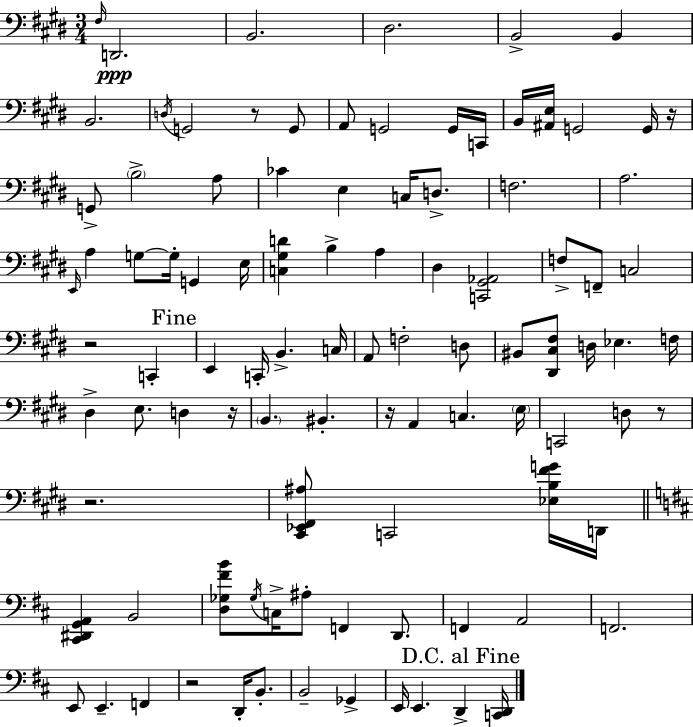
{
  \clef bass
  \numericTimeSignature
  \time 3/4
  \key e \major
  \grace { fis16 }\ppp d,2. | b,2. | dis2. | b,2-> b,4 | \break b,2. | \acciaccatura { d16 } g,2 r8 g,8 | a,8 g,2 g,16 c,16 | b,16 <ais, e>16 g,2 g,16 r16 | \break g,8-> \parenthesize b2-> a8 | ces'4 e4 c16 d8.-> | f2. | a2. | \break \grace { e,16 } a4 g8~ g16-. g,4 e16 | <c gis d'>4 b4-> a4 | dis4 <c, gis, aes,>2 | f8-> f,8-- c2 | \break r2 c,4-. | \once \override Score.RehearsalMark.break-visibility = #begin-of-line-invisible \once \override Score.RehearsalMark.self-alignment-X = #RIGHT \mark "Fine" e,4 c,16-. b,4.-> c16 | a,8 f2-. d8 | bis,8 <dis, cis fis>8 d16 ees4. f16 | \break dis4-> e8. d4 r16 | \parenthesize b,4. bis,4.-. | r16 a,4 c4. \parenthesize e16 | c,2 d8 r8 | \break r2. | <cis, ees, fis, ais>8 c,2 <ees b fis' g'>16 d,16 | \bar "||" \break \key b \minor <cis, dis, g, a,>4 b,2 | <d ges fis' b'>8 \acciaccatura { ges16 } c16-> ais8-. f,4 d,8. | f,4 a,2 | f,2. | \break e,8 e,4.-- f,4 | r2 d,16-. b,8.-. | b,2-- ges,4-> | e,16 e,4. d,4-> <c, d,>16 | \break \once \override Score.RehearsalMark.break-visibility = #begin-of-line-invisible \once \override Score.RehearsalMark.self-alignment-X = #RIGHT \mark "D.C. al Fine" \bar "|."
}